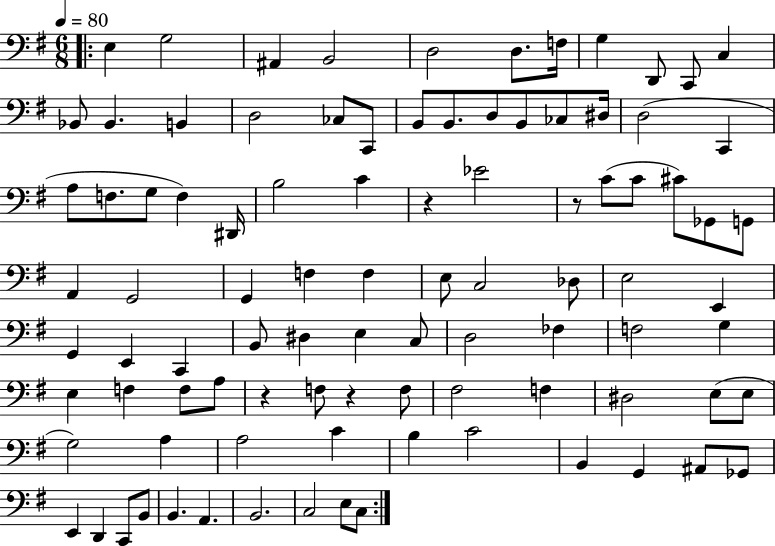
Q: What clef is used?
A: bass